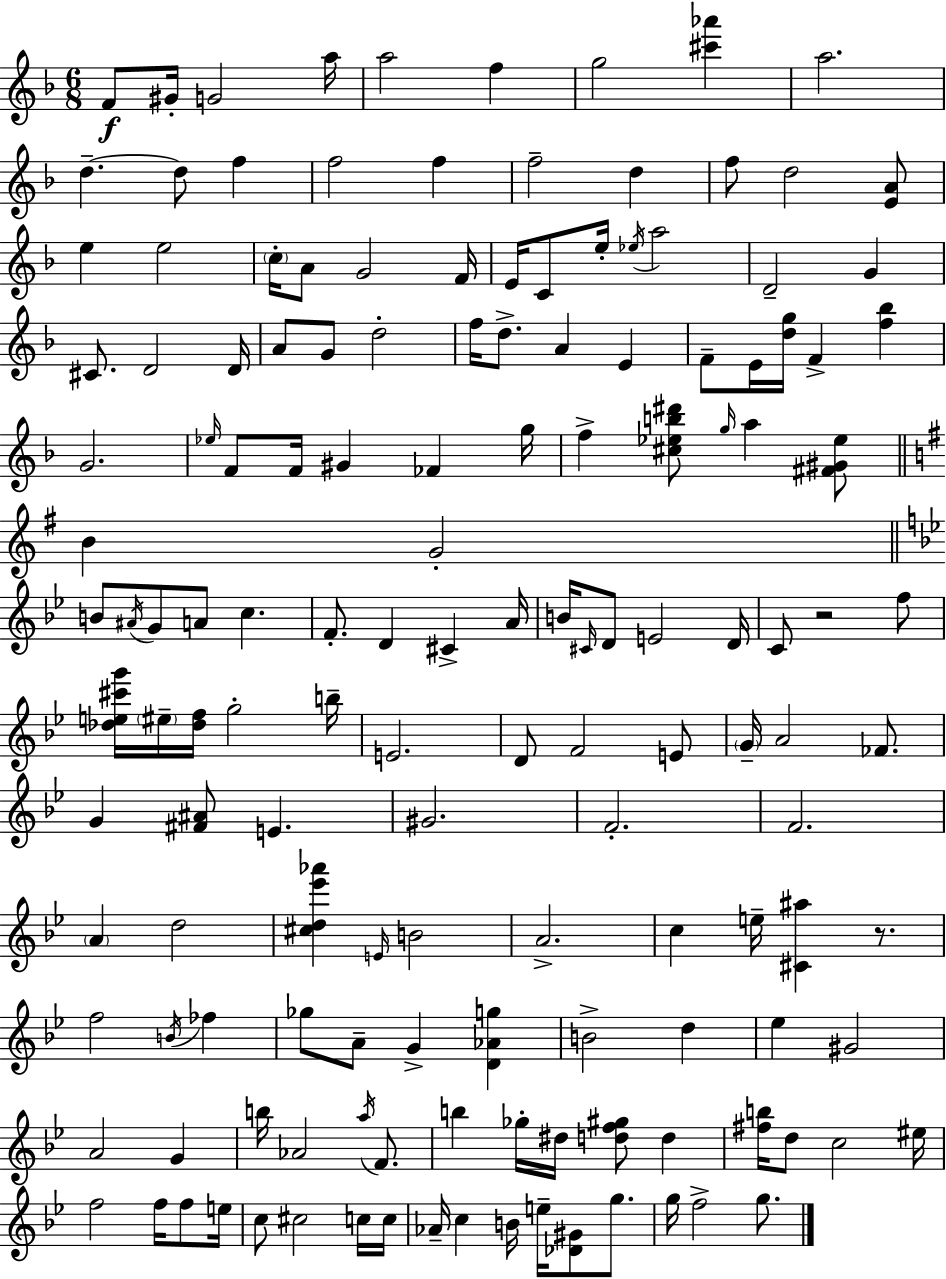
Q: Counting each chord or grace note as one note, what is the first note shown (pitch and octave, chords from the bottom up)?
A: F4